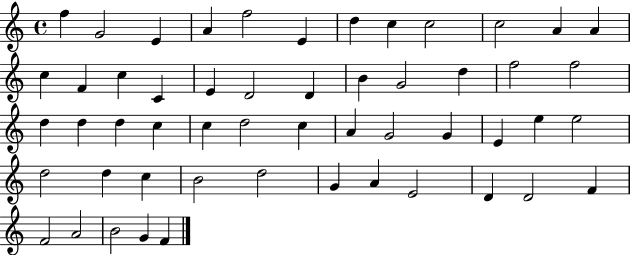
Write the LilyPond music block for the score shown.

{
  \clef treble
  \time 4/4
  \defaultTimeSignature
  \key c \major
  f''4 g'2 e'4 | a'4 f''2 e'4 | d''4 c''4 c''2 | c''2 a'4 a'4 | \break c''4 f'4 c''4 c'4 | e'4 d'2 d'4 | b'4 g'2 d''4 | f''2 f''2 | \break d''4 d''4 d''4 c''4 | c''4 d''2 c''4 | a'4 g'2 g'4 | e'4 e''4 e''2 | \break d''2 d''4 c''4 | b'2 d''2 | g'4 a'4 e'2 | d'4 d'2 f'4 | \break f'2 a'2 | b'2 g'4 f'4 | \bar "|."
}